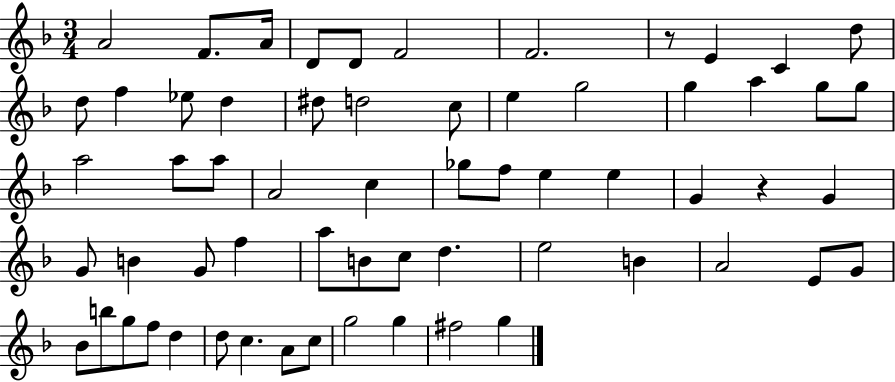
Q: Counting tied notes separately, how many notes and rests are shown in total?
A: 62